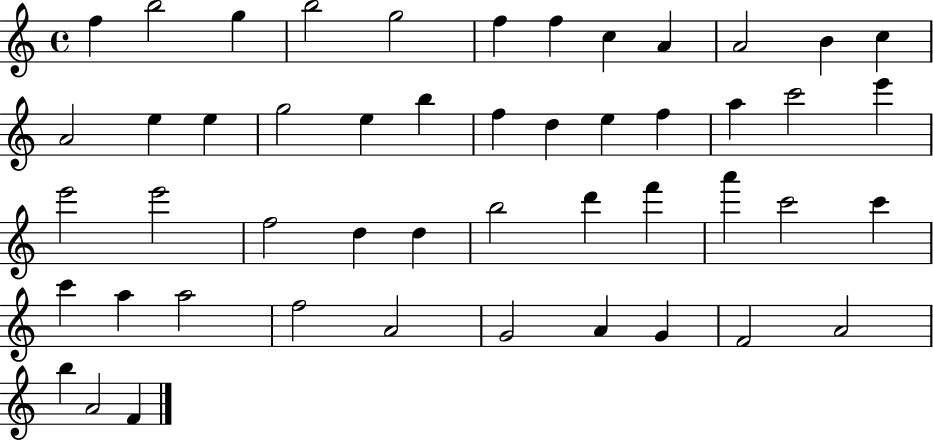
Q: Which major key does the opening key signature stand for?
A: C major